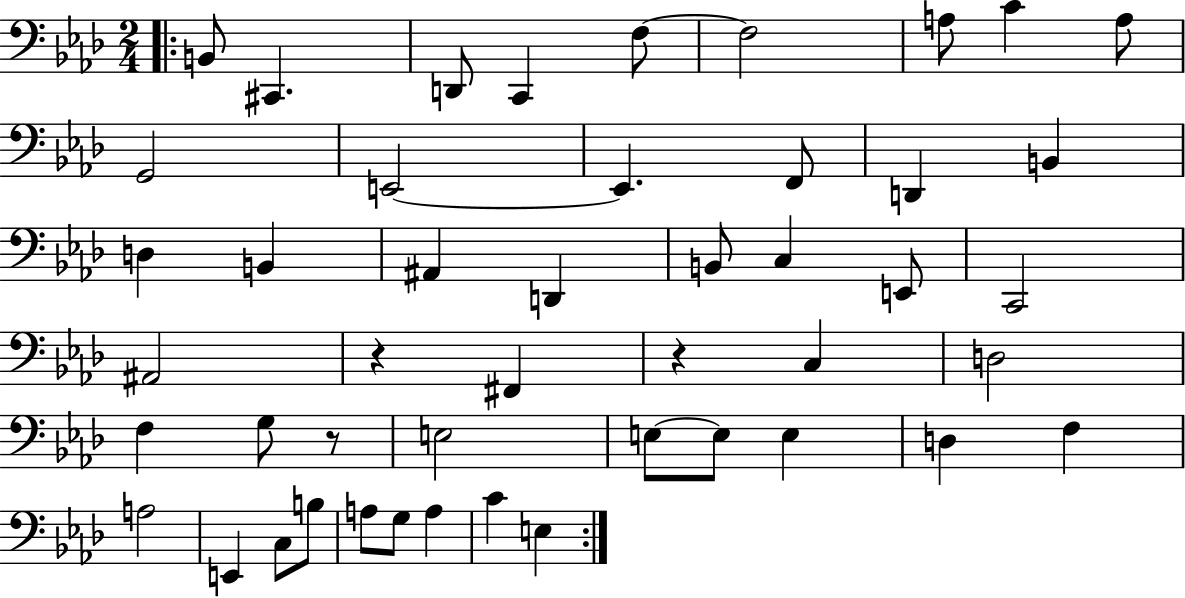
{
  \clef bass
  \numericTimeSignature
  \time 2/4
  \key aes \major
  \repeat volta 2 { \bar ".|:" b,8 cis,4. | d,8 c,4 f8~ | f2 | a8 c'4 a8 | \break g,2 | e,2~ | e,4. f,8 | d,4 b,4 | \break d4 b,4 | ais,4 d,4 | b,8 c4 e,8 | c,2 | \break ais,2 | r4 fis,4 | r4 c4 | d2 | \break f4 g8 r8 | e2 | e8~ e8 e4 | d4 f4 | \break a2 | e,4 c8 b8 | a8 g8 a4 | c'4 e4 | \break }
}